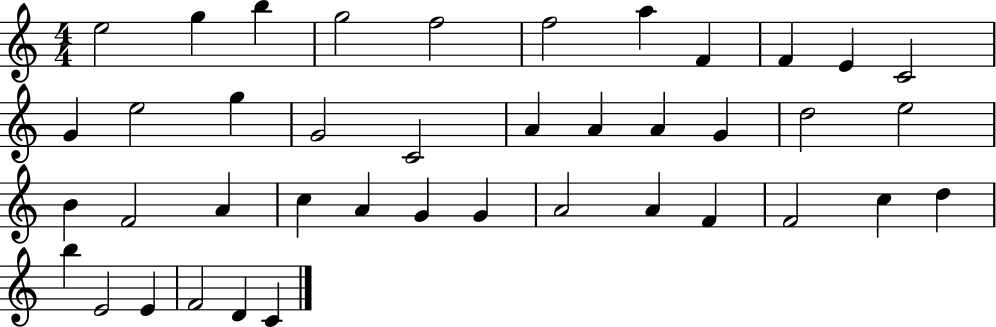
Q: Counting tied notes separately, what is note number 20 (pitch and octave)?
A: G4